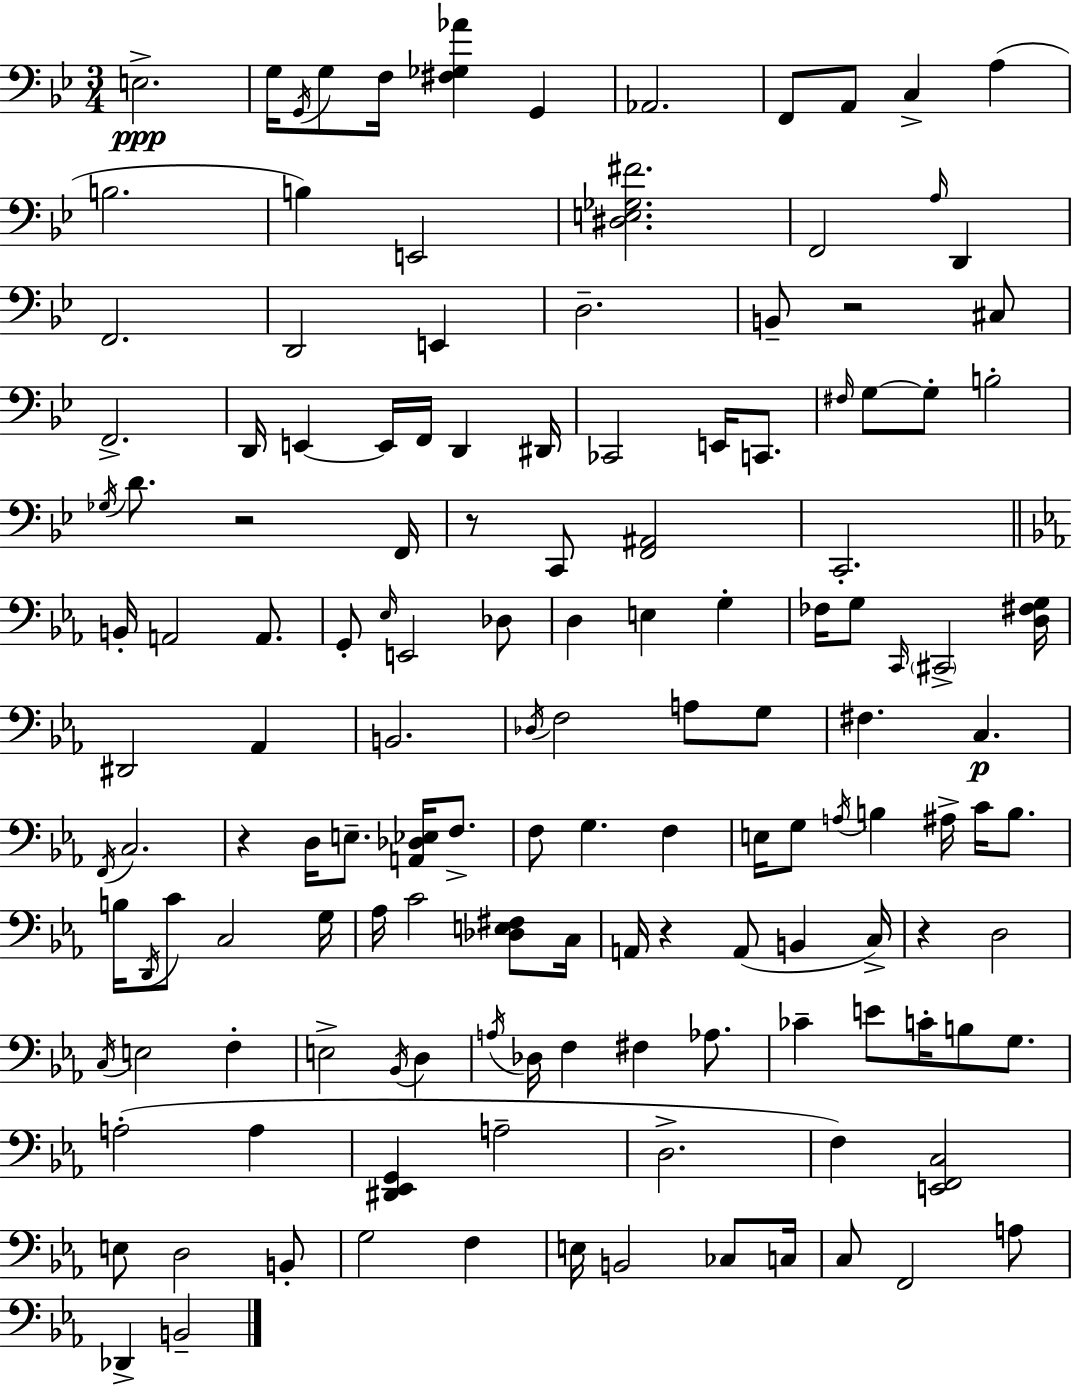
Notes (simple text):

E3/h. G3/s {G2/s} G3/e F3/s [F#3,Gb3,Ab4]/q G2/q Ab2/h. F2/e A2/e C3/q A3/q B3/h. B3/q E2/h [D#3,E3,Gb3,F#4]/h. F2/h {A3/s} D2/q F2/h. D2/h E2/q D3/h. B2/e R/h C#3/e F2/h. D2/s E2/q E2/s F2/s D2/q D#2/s Cb2/h E2/s C2/e. {F#3/s} G3/e G3/e B3/h {Gb3/s} D4/e. R/h F2/s R/e C2/e [F2,A#2]/h C2/h. B2/s A2/h A2/e. G2/e {Eb3/s} E2/h Db3/e D3/q E3/q G3/q Fb3/s G3/e {C2/s} C#2/h [D3,F#3,G3]/s D#2/h Ab2/q B2/h. {Db3/s} F3/h A3/e G3/e F#3/q. C3/q. {F2/s} C3/h. R/q D3/s E3/e. [A2,Db3,Eb3]/s F3/e. F3/e G3/q. F3/q E3/s G3/e {A3/s} B3/q A#3/s C4/s B3/e. B3/s {D2/s} C4/e C3/h G3/s Ab3/s C4/h [Db3,E3,F#3]/e C3/s A2/s R/q A2/e B2/q C3/s R/q D3/h {C3/s} E3/h F3/q E3/h {Bb2/s} D3/q {A3/s} Db3/s F3/q F#3/q Ab3/e. Cb4/q E4/e C4/s B3/e G3/e. A3/h A3/q [D#2,Eb2,G2]/q A3/h D3/h. F3/q [E2,F2,C3]/h E3/e D3/h B2/e G3/h F3/q E3/s B2/h Cb3/e C3/s C3/e F2/h A3/e Db2/q B2/h